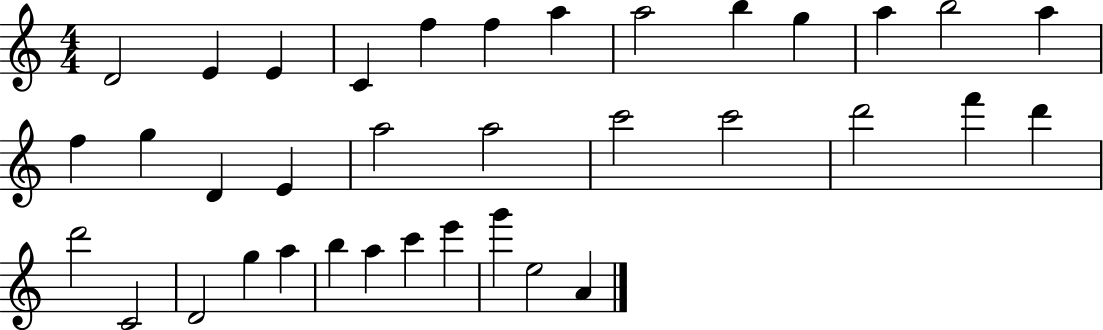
X:1
T:
M:4/4
L:1/8
K:C
D4 E2 E2 | C2 f2 f2 a2 | a4 b2 g2 | a2 b4 a2 |
f2 g2 D2 E2 | a4 a4 | c'4 c'4 | d'4 f'2 d'2 |
d'4 C4 | D4 g2 a2 | b2 a2 c'2 e'2 | g'2 e4 A2 |]